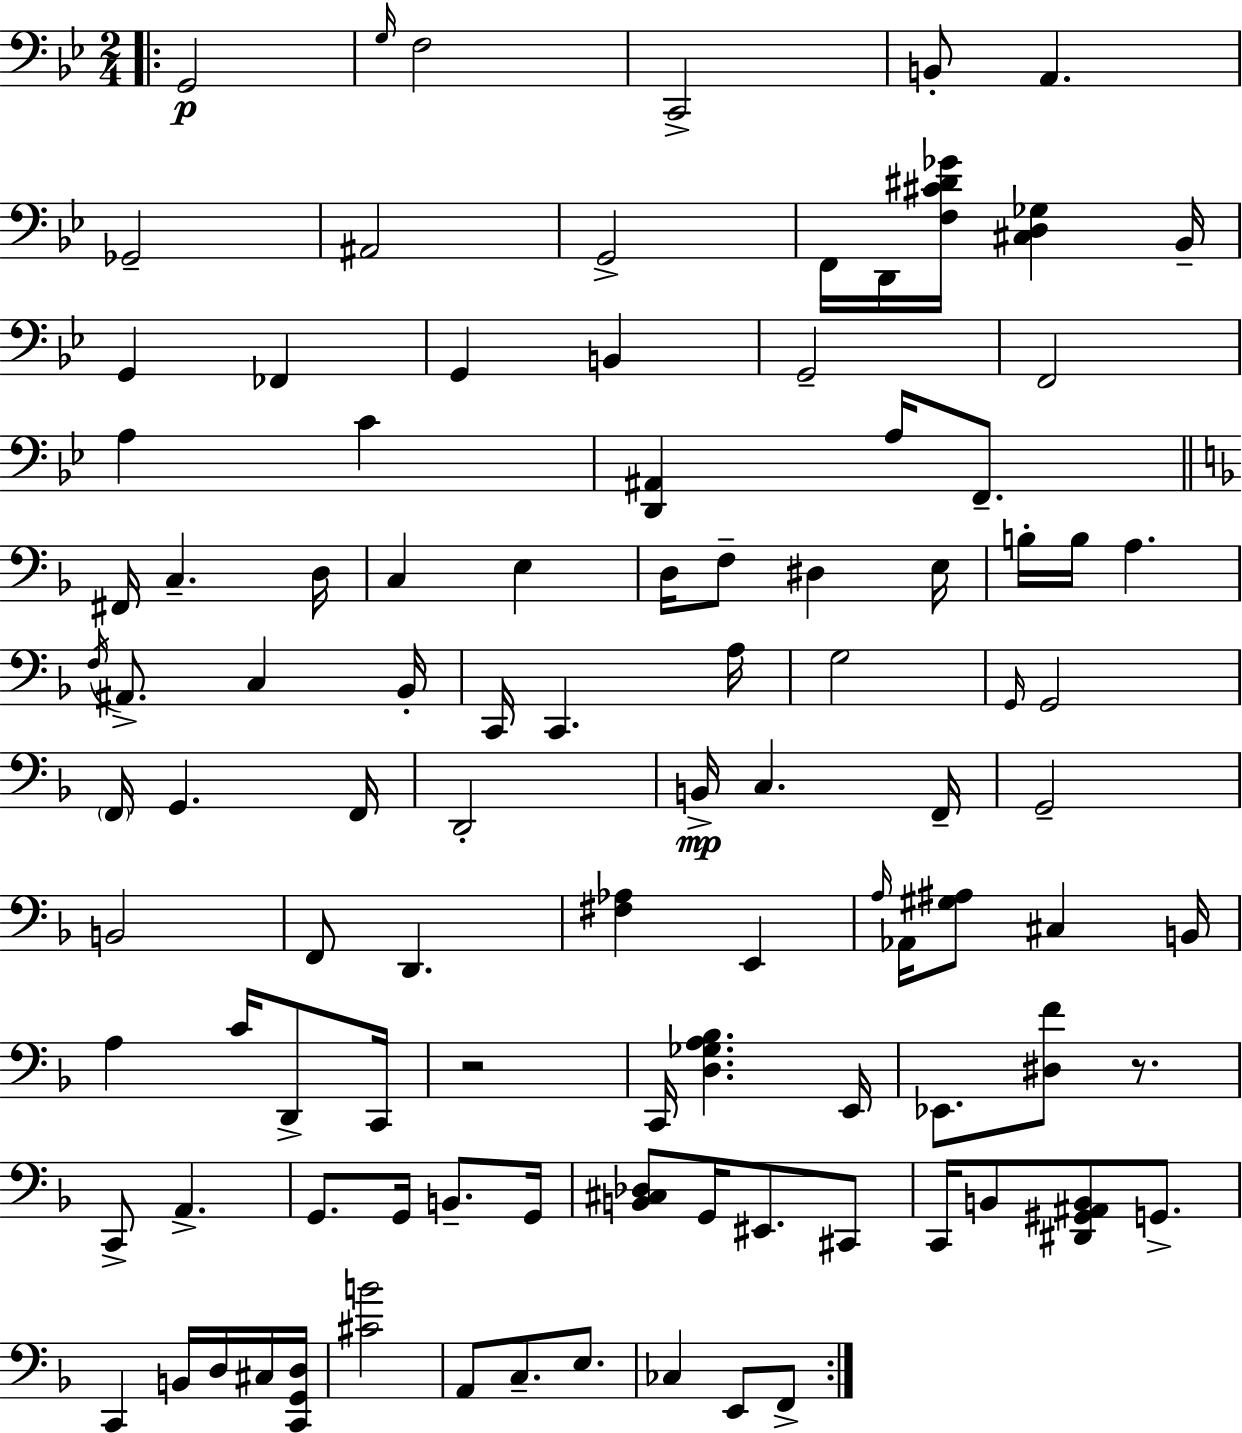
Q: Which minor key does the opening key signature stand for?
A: G minor